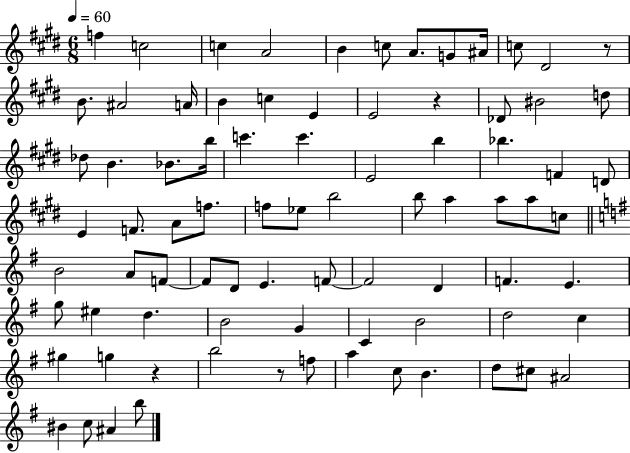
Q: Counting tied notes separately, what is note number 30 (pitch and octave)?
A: Bb5